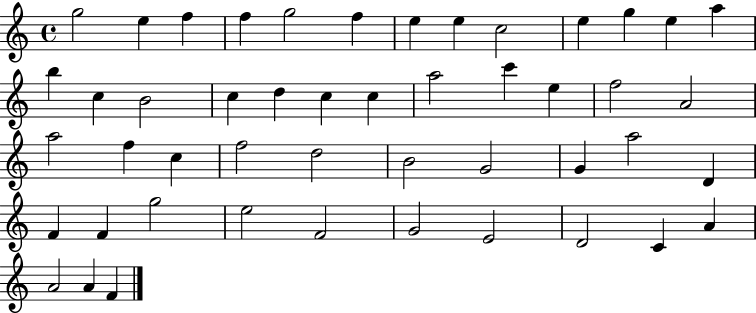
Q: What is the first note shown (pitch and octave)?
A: G5